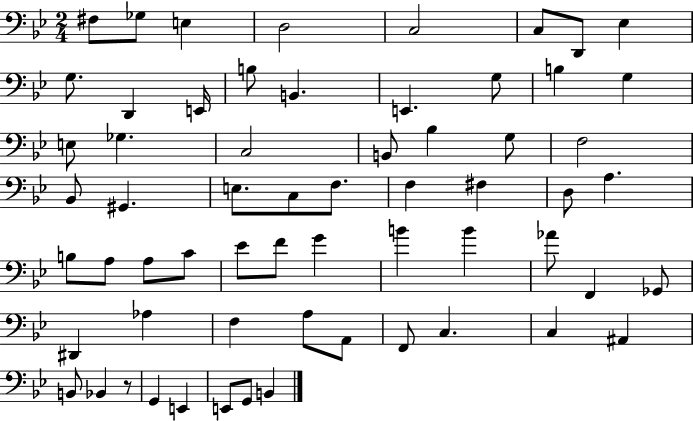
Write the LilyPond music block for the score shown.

{
  \clef bass
  \numericTimeSignature
  \time 2/4
  \key bes \major
  fis8 ges8 e4 | d2 | c2 | c8 d,8 ees4 | \break g8. d,4 e,16 | b8 b,4. | e,4. g8 | b4 g4 | \break e8 ges4. | c2 | b,8 bes4 g8 | f2 | \break bes,8 gis,4. | e8. c8 f8. | f4 fis4 | d8 a4. | \break b8 a8 a8 c'8 | ees'8 f'8 g'4 | b'4 b'4 | aes'8 f,4 ges,8 | \break dis,4 aes4 | f4 a8 a,8 | f,8 c4. | c4 ais,4 | \break b,8 bes,4 r8 | g,4 e,4 | e,8 g,8 b,4 | \bar "|."
}